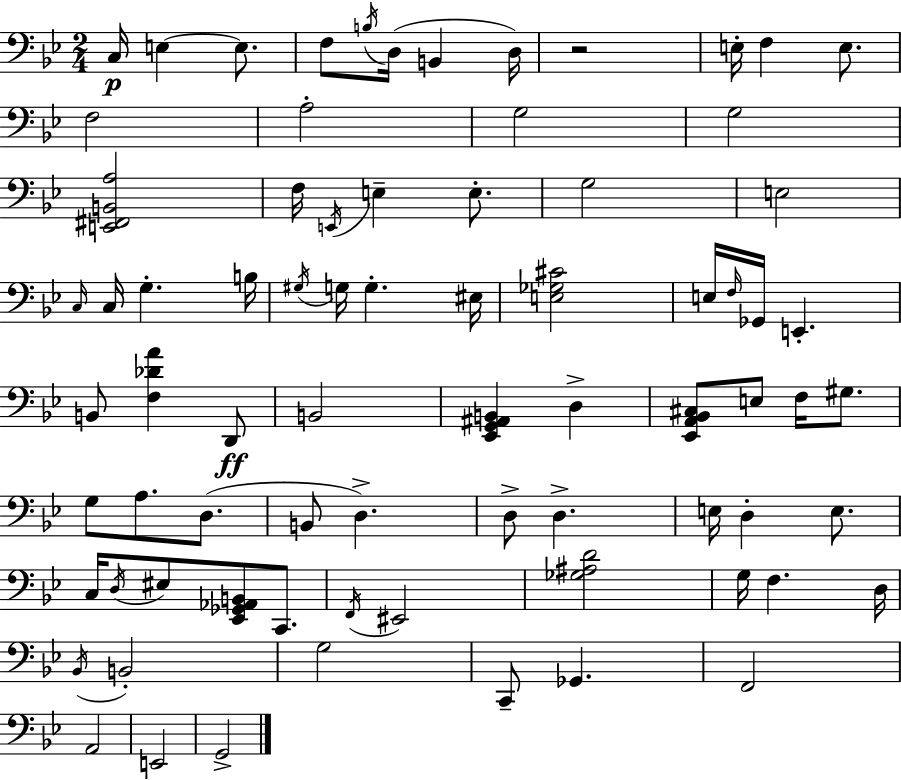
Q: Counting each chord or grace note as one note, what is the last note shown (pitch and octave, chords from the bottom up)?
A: G2